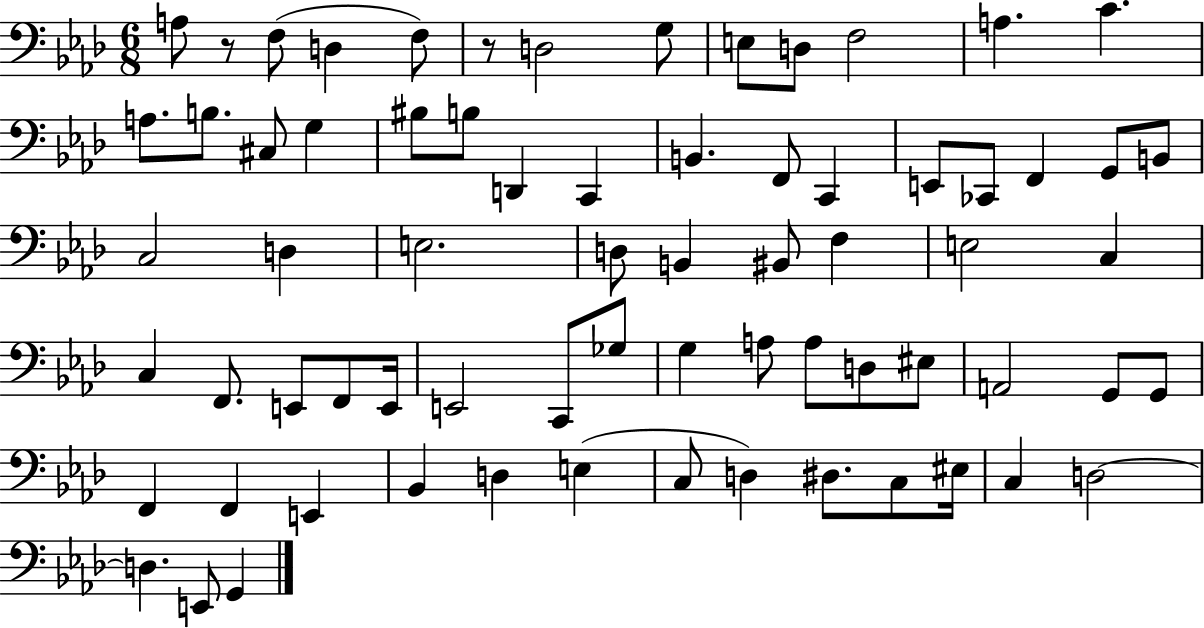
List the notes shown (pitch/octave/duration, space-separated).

A3/e R/e F3/e D3/q F3/e R/e D3/h G3/e E3/e D3/e F3/h A3/q. C4/q. A3/e. B3/e. C#3/e G3/q B#3/e B3/e D2/q C2/q B2/q. F2/e C2/q E2/e Cb2/e F2/q G2/e B2/e C3/h D3/q E3/h. D3/e B2/q B#2/e F3/q E3/h C3/q C3/q F2/e. E2/e F2/e E2/s E2/h C2/e Gb3/e G3/q A3/e A3/e D3/e E#3/e A2/h G2/e G2/e F2/q F2/q E2/q Bb2/q D3/q E3/q C3/e D3/q D#3/e. C3/e E#3/s C3/q D3/h D3/q. E2/e G2/q